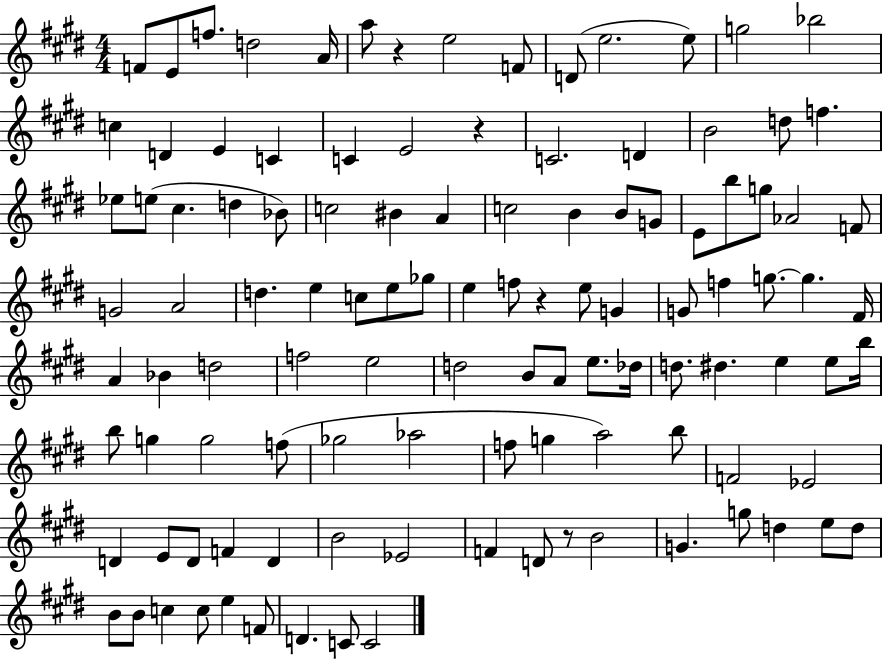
F4/e E4/e F5/e. D5/h A4/s A5/e R/q E5/h F4/e D4/e E5/h. E5/e G5/h Bb5/h C5/q D4/q E4/q C4/q C4/q E4/h R/q C4/h. D4/q B4/h D5/e F5/q. Eb5/e E5/e C#5/q. D5/q Bb4/e C5/h B#4/q A4/q C5/h B4/q B4/e G4/e E4/e B5/e G5/e Ab4/h F4/e G4/h A4/h D5/q. E5/q C5/e E5/e Gb5/e E5/q F5/e R/q E5/e G4/q G4/e F5/q G5/e. G5/q. F#4/s A4/q Bb4/q D5/h F5/h E5/h D5/h B4/e A4/e E5/e. Db5/s D5/e. D#5/q. E5/q E5/e B5/s B5/e G5/q G5/h F5/e Gb5/h Ab5/h F5/e G5/q A5/h B5/e F4/h Eb4/h D4/q E4/e D4/e F4/q D4/q B4/h Eb4/h F4/q D4/e R/e B4/h G4/q. G5/e D5/q E5/e D5/e B4/e B4/e C5/q C5/e E5/q F4/e D4/q. C4/e C4/h